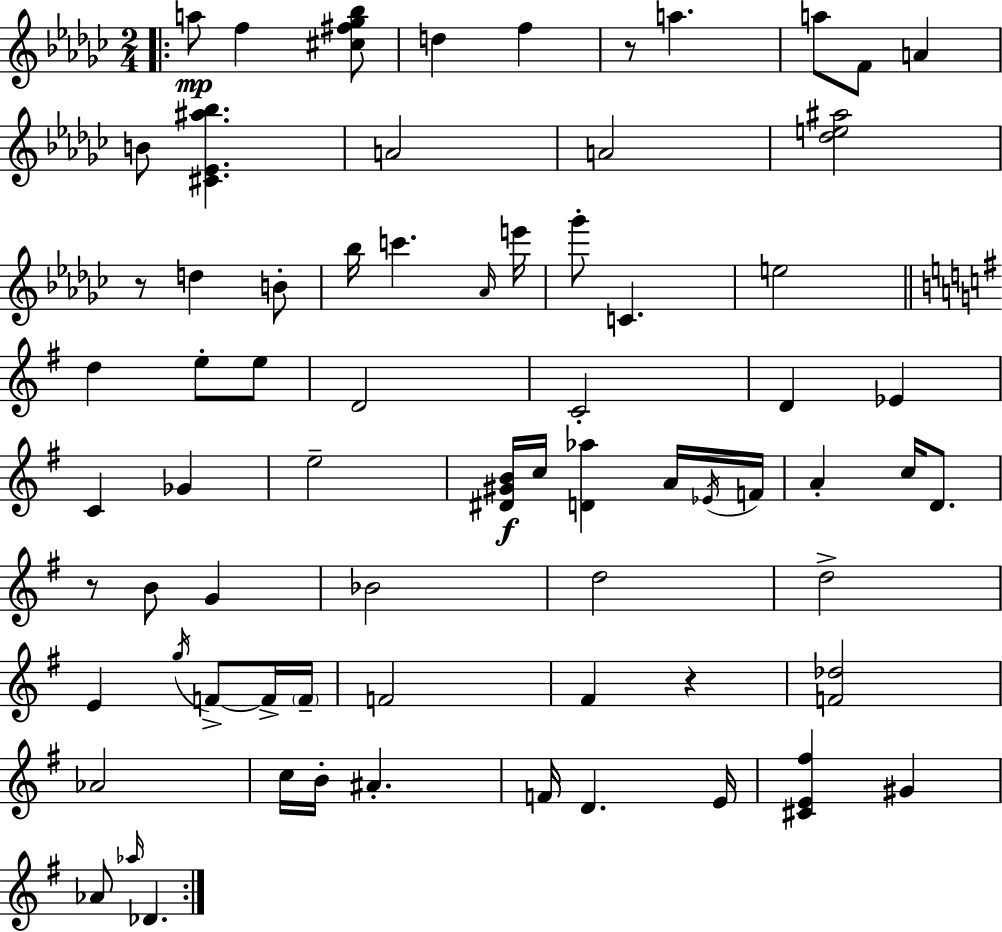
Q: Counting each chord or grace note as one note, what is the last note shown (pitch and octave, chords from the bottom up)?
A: Db4